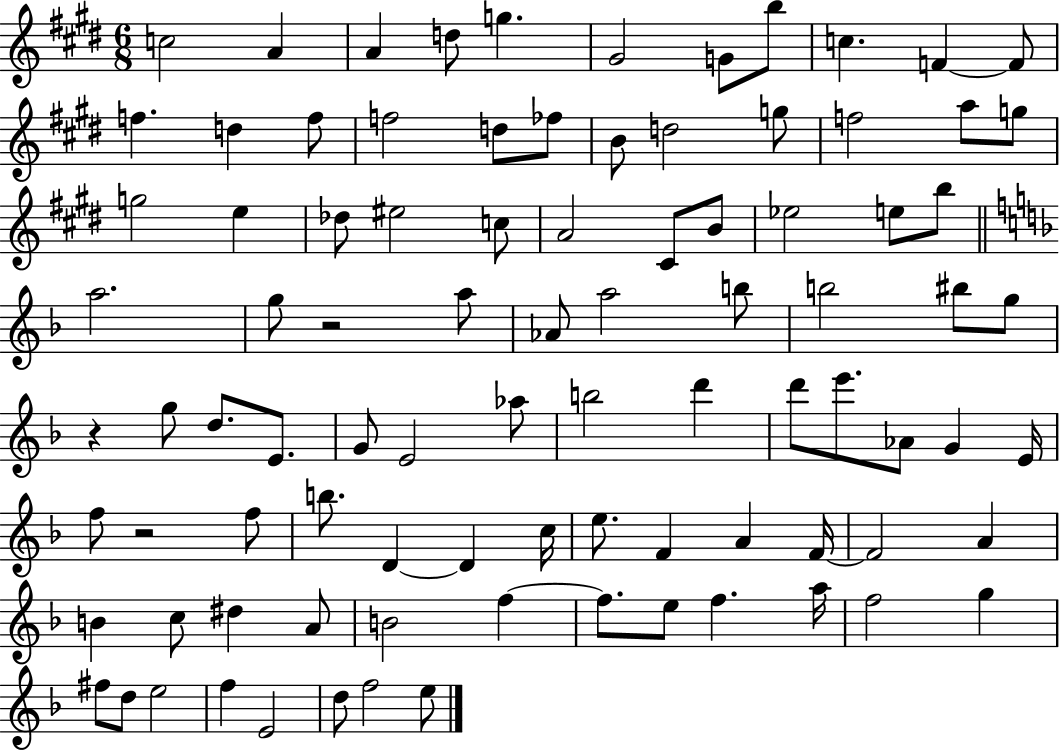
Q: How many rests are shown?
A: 3